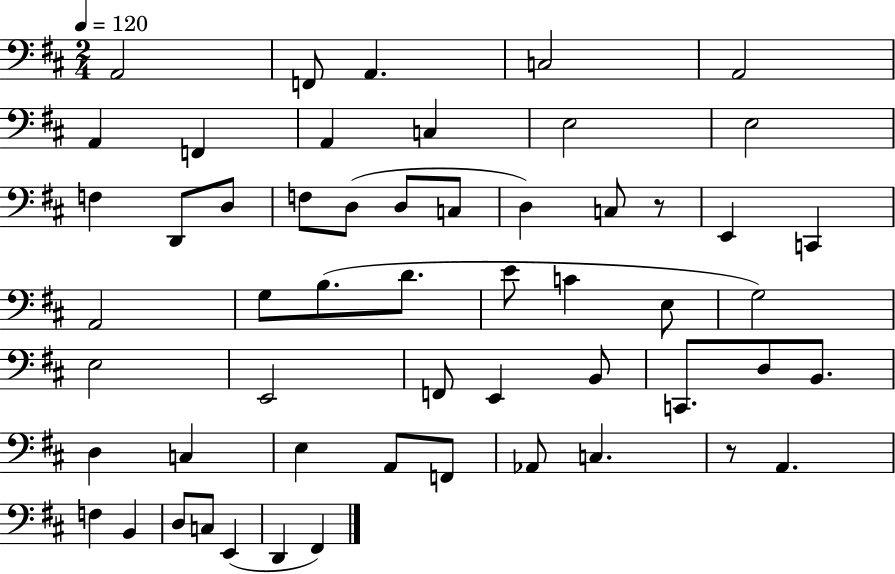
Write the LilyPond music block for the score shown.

{
  \clef bass
  \numericTimeSignature
  \time 2/4
  \key d \major
  \tempo 4 = 120
  a,2 | f,8 a,4. | c2 | a,2 | \break a,4 f,4 | a,4 c4 | e2 | e2 | \break f4 d,8 d8 | f8 d8( d8 c8 | d4) c8 r8 | e,4 c,4 | \break a,2 | g8 b8.( d'8. | e'8 c'4 e8 | g2) | \break e2 | e,2 | f,8 e,4 b,8 | c,8. d8 b,8. | \break d4 c4 | e4 a,8 f,8 | aes,8 c4. | r8 a,4. | \break f4 b,4 | d8 c8 e,4( | d,4 fis,4) | \bar "|."
}